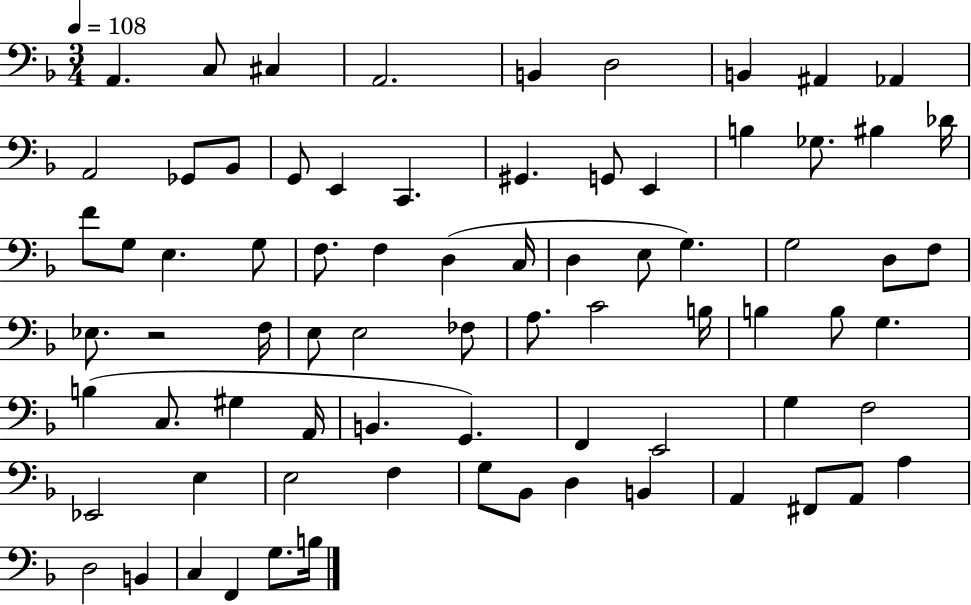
A2/q. C3/e C#3/q A2/h. B2/q D3/h B2/q A#2/q Ab2/q A2/h Gb2/e Bb2/e G2/e E2/q C2/q. G#2/q. G2/e E2/q B3/q Gb3/e. B#3/q Db4/s F4/e G3/e E3/q. G3/e F3/e. F3/q D3/q C3/s D3/q E3/e G3/q. G3/h D3/e F3/e Eb3/e. R/h F3/s E3/e E3/h Fb3/e A3/e. C4/h B3/s B3/q B3/e G3/q. B3/q C3/e. G#3/q A2/s B2/q. G2/q. F2/q E2/h G3/q F3/h Eb2/h E3/q E3/h F3/q G3/e Bb2/e D3/q B2/q A2/q F#2/e A2/e A3/q D3/h B2/q C3/q F2/q G3/e. B3/s